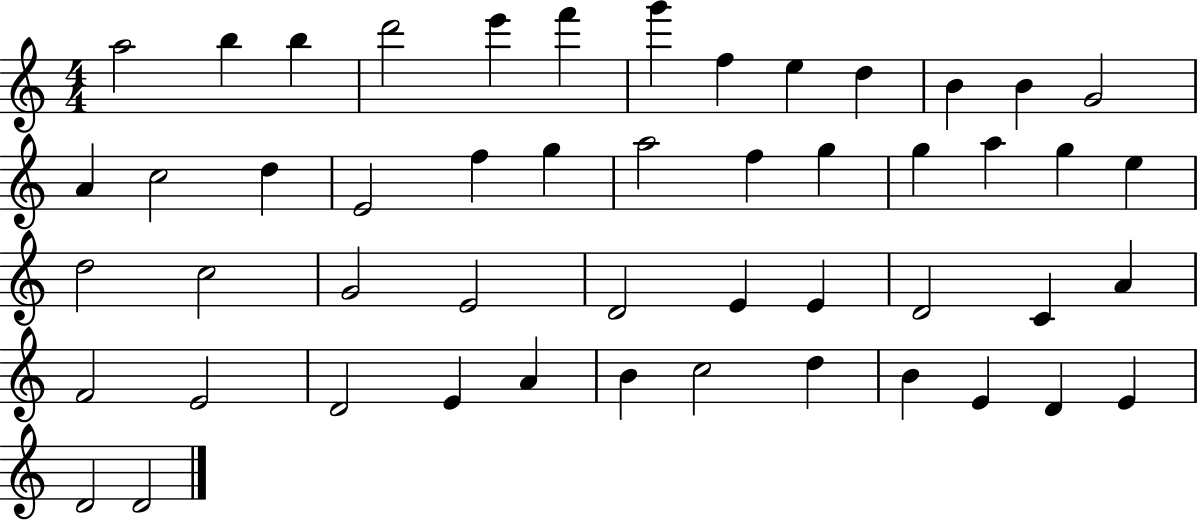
X:1
T:
M:4/4
L:1/8
K:C
a4 b2 b2 | d'4 e'2 f'2 | g'2 f2 e2 d2 | B2 B2 G4 |
A2 c4 d2 | E4 f2 g2 | a4 f2 g2 | g2 a2 g2 e2 |
d4 c4 | G4 E4 | D4 E2 E2 | D4 C2 A2 |
F4 E4 | D4 E2 A2 | B2 c4 d2 | B2 E2 D2 E2 |
D4 D4 |]